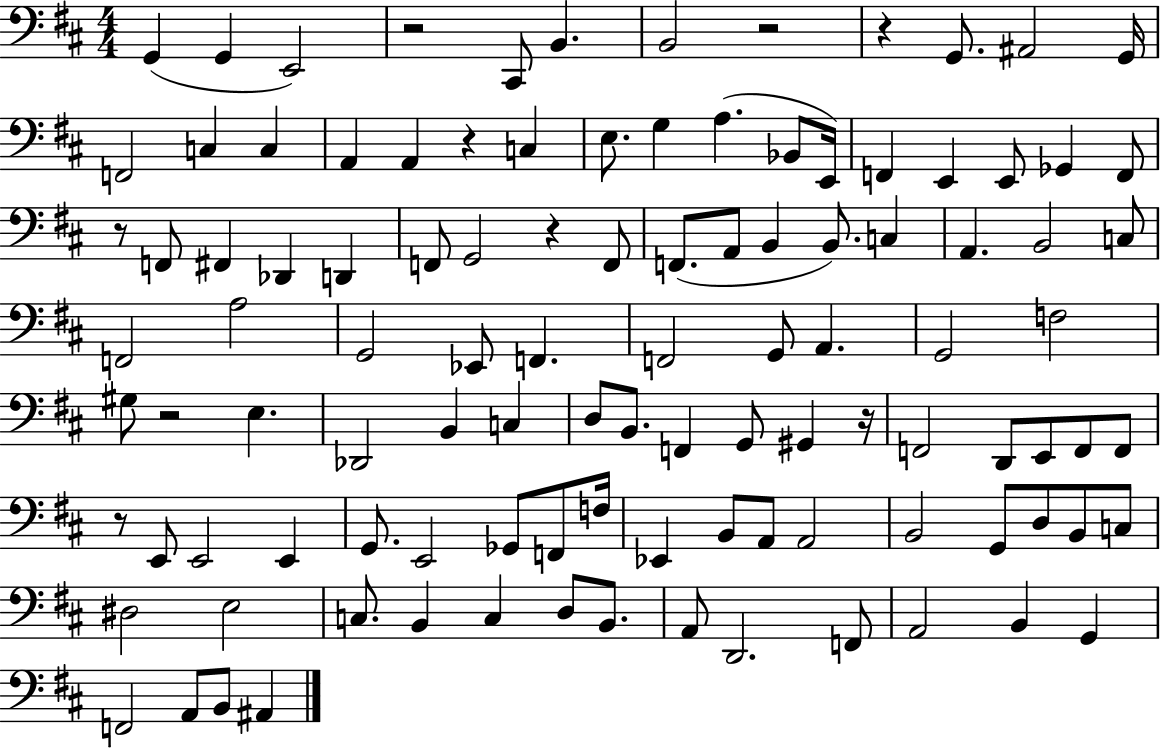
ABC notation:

X:1
T:
M:4/4
L:1/8
K:D clef=bass
(G,,2 G,,2 E,,4) | z4 C,, B,,3 | B,,4 z4 | z2 G,,3/2 ^A,,4 G,,/2 |
=F,,4 =C,2 =C,2 | A,,2 A,,2 z2 =C,2 | E,3/2 G,2 (A,3 _B,, E,,/2) | =F,,2 E,,2 E,, _G,,2 =F,, |
z =F,, ^F,,2 _D,,2 =D,,2 | =F,, G,,4 z2 =F,, | (=F,,3/2 A,, B,,2 B,,3/2) =C,2 | A,,3 B,,4 =C, |
=F,,4 A,4 | G,,4 _E,, =F,,3 | =F,,4 G,, A,,3 | G,,4 =F,4 |
^G, z4 E,3 | _D,,4 B,,2 =C,2 | D, B,,3/2 =F,,2 G,, ^G,,2 z/2 | =F,,4 D,, E,, =F,, =F,, |
z E,, E,,4 E,,2 | G,,3/2 E,,4 _G,, =F,, =F,/2 | _E,,2 B,, A,, A,,4 | B,,4 G,, D, B,, =C, |
^D,4 E,4 | =C,3/2 B,,2 =C,2 D, B,,3/2 | A,, D,,6 =F,, | A,,4 B,,2 G,,2 |
=F,,4 A,, B,, ^A,,2 |]